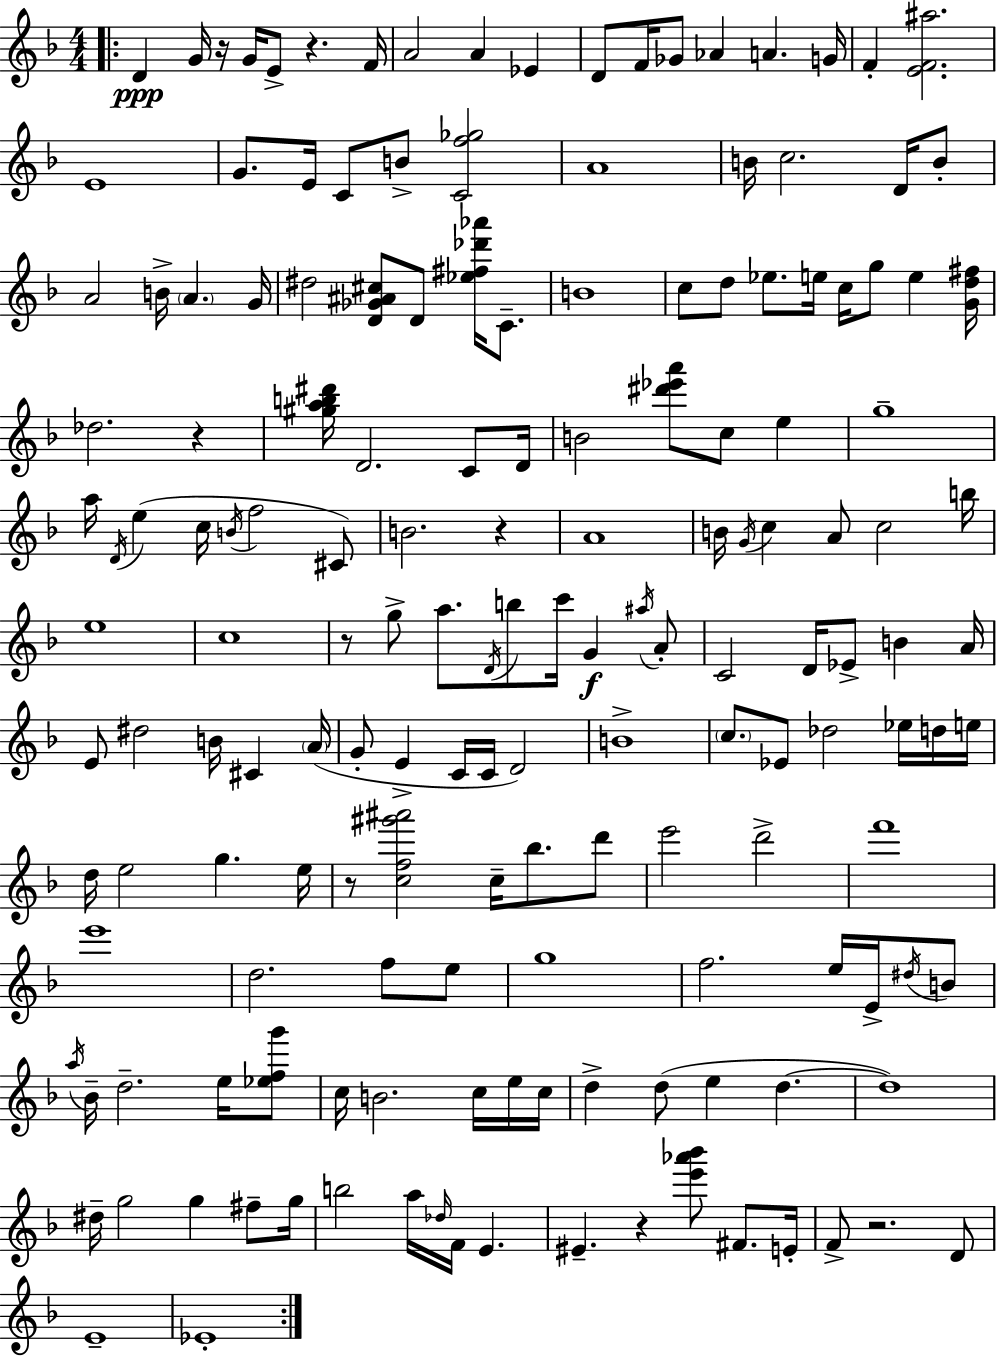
D4/q G4/s R/s G4/s E4/e R/q. F4/s A4/h A4/q Eb4/q D4/e F4/s Gb4/e Ab4/q A4/q. G4/s F4/q [E4,F4,A#5]/h. E4/w G4/e. E4/s C4/e B4/e [C4,F5,Gb5]/h A4/w B4/s C5/h. D4/s B4/e A4/h B4/s A4/q. G4/s D#5/h [D4,Gb4,A#4,C#5]/e D4/e [Eb5,F#5,Db6,Ab6]/s C4/e. B4/w C5/e D5/e Eb5/e. E5/s C5/s G5/e E5/q [G4,D5,F#5]/s Db5/h. R/q [G#5,A5,B5,D#6]/s D4/h. C4/e D4/s B4/h [D#6,Eb6,A6]/e C5/e E5/q G5/w A5/s {D4/s} E5/q C5/s {B4/s} F5/h C#4/e B4/h. R/q A4/w B4/s {G4/s} C5/q A4/e C5/h B5/s E5/w C5/w R/e G5/e A5/e. {D4/s} B5/e C6/s G4/q {A#5/s} A4/e C4/h D4/s Eb4/e B4/q A4/s E4/e D#5/h B4/s C#4/q A4/s G4/e E4/q C4/s C4/s D4/h B4/w C5/e. Eb4/e Db5/h Eb5/s D5/s E5/s D5/s E5/h G5/q. E5/s R/e [C5,F5,G#6,A#6]/h C5/s Bb5/e. D6/e E6/h D6/h F6/w E6/w D5/h. F5/e E5/e G5/w F5/h. E5/s E4/s {D#5/s} B4/e {A5/s} Bb4/s D5/h. E5/s [Eb5,F5,G6]/e C5/s B4/h. C5/s E5/s C5/s D5/q D5/e E5/q D5/q. D5/w D#5/s G5/h G5/q F#5/e G5/s B5/h A5/s {Db5/s} F4/s E4/q. E#4/q. R/q [E6,Ab6,Bb6]/e F#4/e. E4/s F4/e R/h. D4/e E4/w Eb4/w